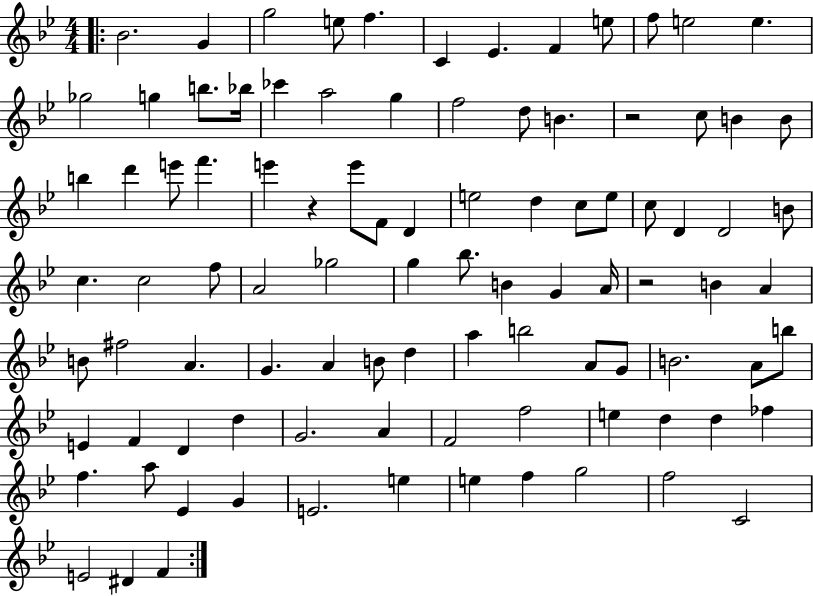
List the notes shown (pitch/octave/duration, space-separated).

Bb4/h. G4/q G5/h E5/e F5/q. C4/q Eb4/q. F4/q E5/e F5/e E5/h E5/q. Gb5/h G5/q B5/e. Bb5/s Cb6/q A5/h G5/q F5/h D5/e B4/q. R/h C5/e B4/q B4/e B5/q D6/q E6/e F6/q. E6/q R/q E6/e F4/e D4/q E5/h D5/q C5/e E5/e C5/e D4/q D4/h B4/e C5/q. C5/h F5/e A4/h Gb5/h G5/q Bb5/e. B4/q G4/q A4/s R/h B4/q A4/q B4/e F#5/h A4/q. G4/q. A4/q B4/e D5/q A5/q B5/h A4/e G4/e B4/h. A4/e B5/e E4/q F4/q D4/q D5/q G4/h. A4/q F4/h F5/h E5/q D5/q D5/q Fb5/q F5/q. A5/e Eb4/q G4/q E4/h. E5/q E5/q F5/q G5/h F5/h C4/h E4/h D#4/q F4/q